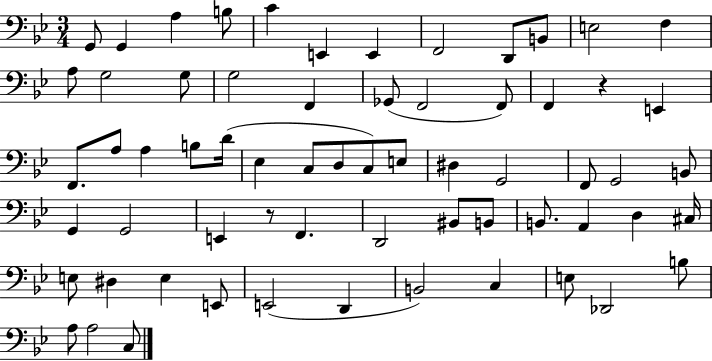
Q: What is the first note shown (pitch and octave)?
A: G2